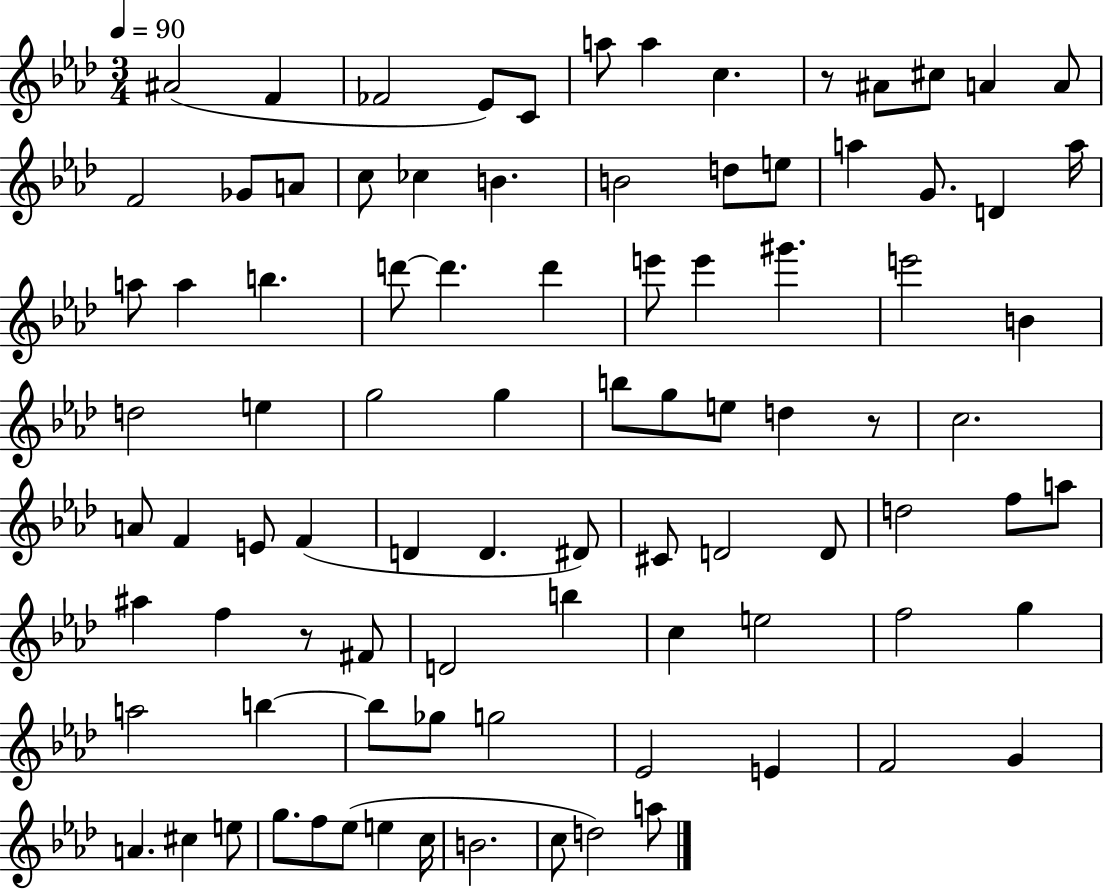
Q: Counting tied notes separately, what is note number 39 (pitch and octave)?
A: G5